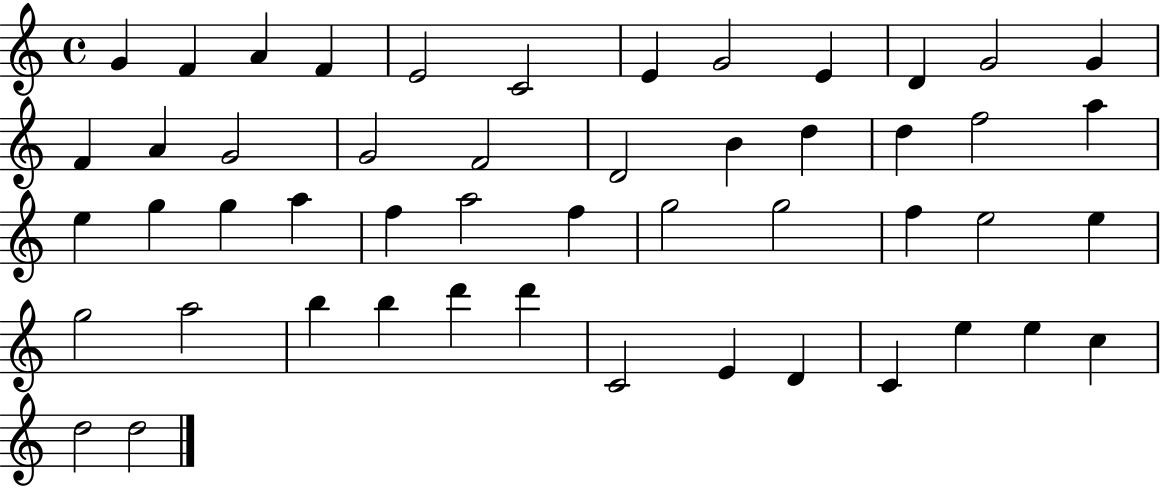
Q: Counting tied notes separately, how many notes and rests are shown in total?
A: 50